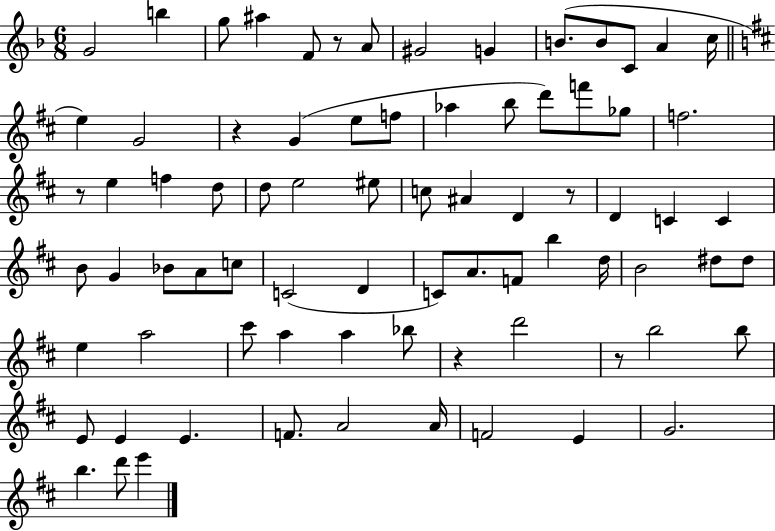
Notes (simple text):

G4/h B5/q G5/e A#5/q F4/e R/e A4/e G#4/h G4/q B4/e. B4/e C4/e A4/q C5/s E5/q G4/h R/q G4/q E5/e F5/e Ab5/q B5/e D6/e F6/e Gb5/e F5/h. R/e E5/q F5/q D5/e D5/e E5/h E#5/e C5/e A#4/q D4/q R/e D4/q C4/q C4/q B4/e G4/q Bb4/e A4/e C5/e C4/h D4/q C4/e A4/e. F4/e B5/q D5/s B4/h D#5/e D#5/e E5/q A5/h C#6/e A5/q A5/q Bb5/e R/q D6/h R/e B5/h B5/e E4/e E4/q E4/q. F4/e. A4/h A4/s F4/h E4/q G4/h. B5/q. D6/e E6/q